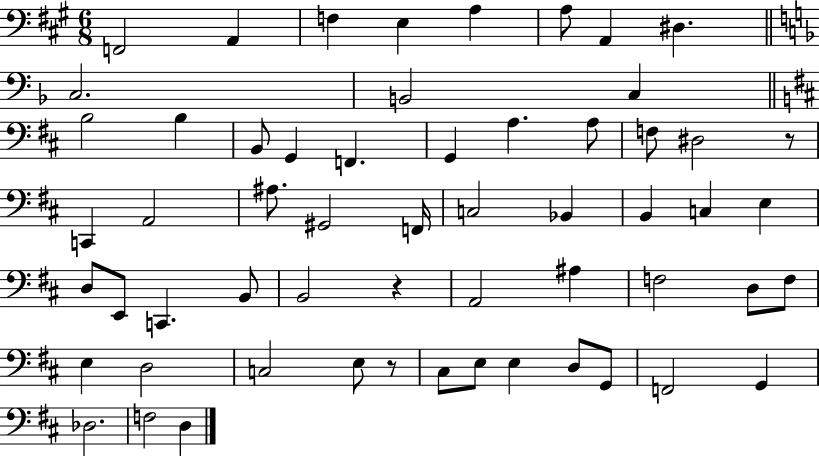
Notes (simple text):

F2/h A2/q F3/q E3/q A3/q A3/e A2/q D#3/q. C3/h. B2/h C3/q B3/h B3/q B2/e G2/q F2/q. G2/q A3/q. A3/e F3/e D#3/h R/e C2/q A2/h A#3/e. G#2/h F2/s C3/h Bb2/q B2/q C3/q E3/q D3/e E2/e C2/q. B2/e B2/h R/q A2/h A#3/q F3/h D3/e F3/e E3/q D3/h C3/h E3/e R/e C#3/e E3/e E3/q D3/e G2/e F2/h G2/q Db3/h. F3/h D3/q